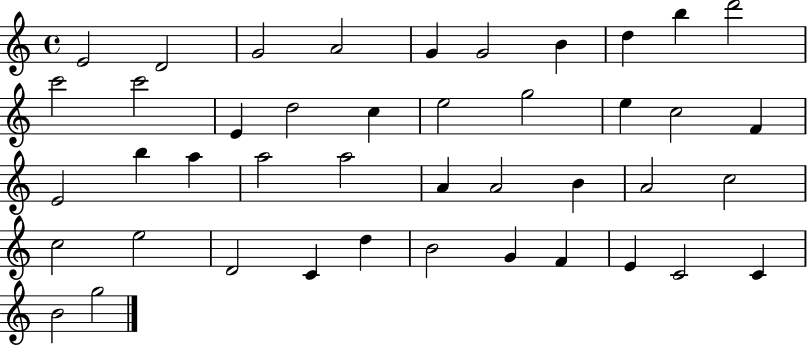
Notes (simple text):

E4/h D4/h G4/h A4/h G4/q G4/h B4/q D5/q B5/q D6/h C6/h C6/h E4/q D5/h C5/q E5/h G5/h E5/q C5/h F4/q E4/h B5/q A5/q A5/h A5/h A4/q A4/h B4/q A4/h C5/h C5/h E5/h D4/h C4/q D5/q B4/h G4/q F4/q E4/q C4/h C4/q B4/h G5/h